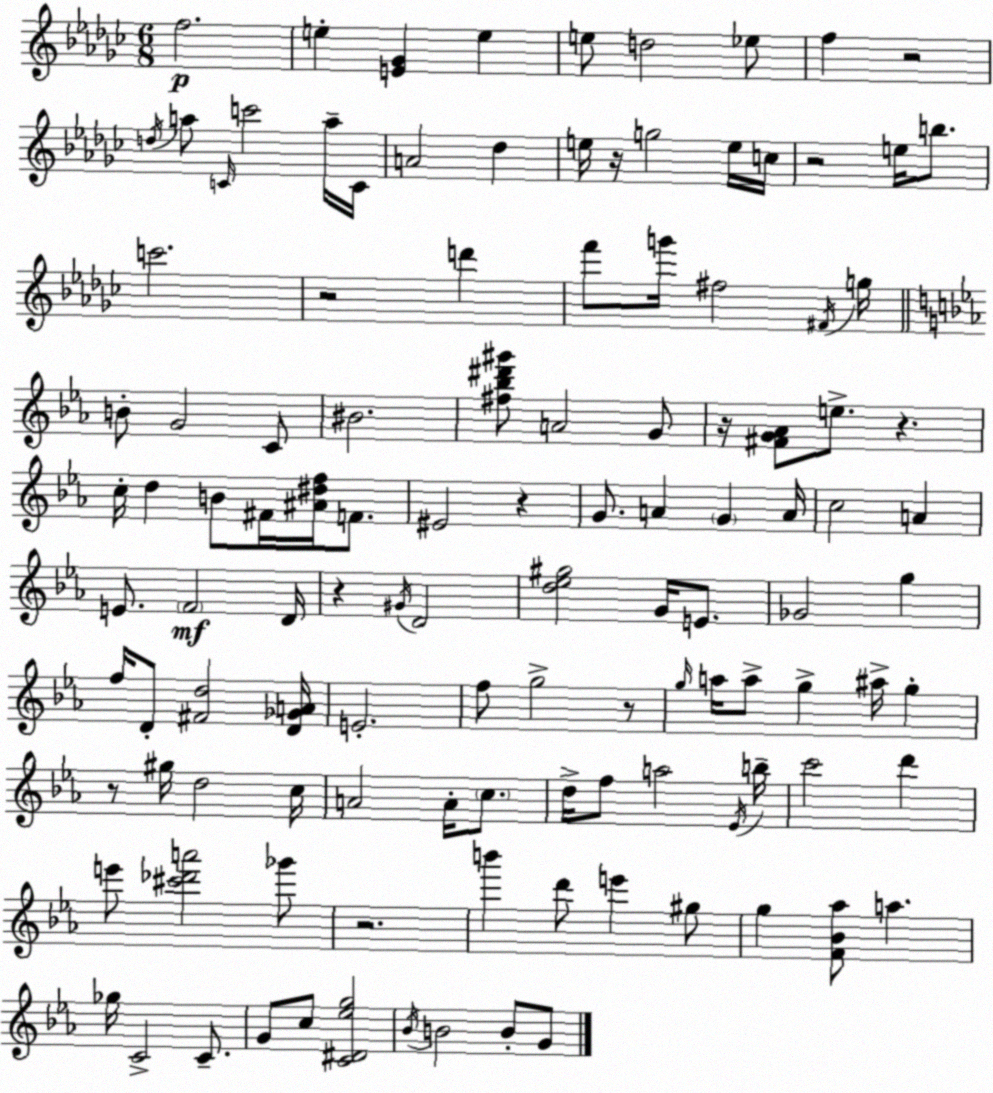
X:1
T:
M:6/8
L:1/8
K:Ebm
!p!f6 | .=e2 [=EG]2 =e2 | =e =d4 _e | f2 z4 |
{/=d/2} =a {=C/2} =c'4 !tenuto!=a/2 =C/2 | =A4 d2 | =e/2 z/2 =g4 =e/2 =c/2 | z4 =e/2 =b3/2 |
=c'6 | z4 =d'2 | f' =g'/2 ^f4 {/^F/2} =g/2 ||
K:Eb
.=B G4 C | ^B6 | [^fb^d'^g'] =A4 =G | z/2 [^FGA] !accent!=e3/2 z3 |
.c/2 d2 =B ^F/2 [^A^d=f]/2 =F3/2 | ^E4 z2 | G3/2 =A2 G2 =A/2 | c4 =A2 |
=E3/2 !mf!F4 D/2 | z2 {/^G/2} D4 | [de^g]4 =G/2 =E3/2 | _G4 =g2 |
f/2 .D [^Fd]4 [D_G=A]/2 | .=E6 | f !accent!g4 z | {g/2} =a/2 !accent!=a !accent!g2 !accent!^a/2 .g2 |
z ^g/2 d4 c/2 | =A4 .=A/2 c3/2 | !accent!d/2 f =a4 {/E/2} !tenuto!=b/2 | c'4 d'2 |
=e' [^c'_d'=a']4 _g' | z6 | =b'2 d' =e'2 ^g | g2 [FBa] =a3 |
_g/2 !accent!C4 !tenuto!C3/2 | G c [C^Deg]4 | {/B/2} =B4 .=B G |]